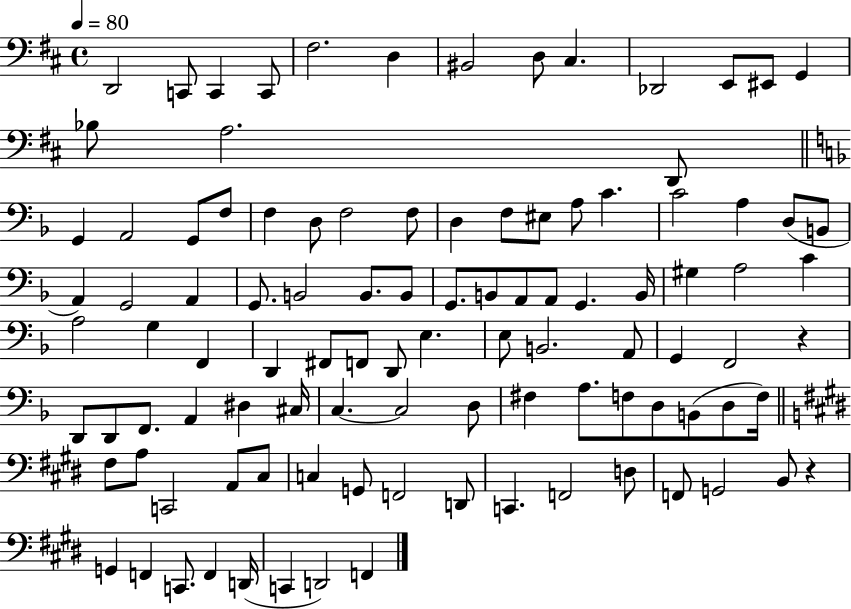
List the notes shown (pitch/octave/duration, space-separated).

D2/h C2/e C2/q C2/e F#3/h. D3/q B#2/h D3/e C#3/q. Db2/h E2/e E#2/e G2/q Bb3/e A3/h. D2/e G2/q A2/h G2/e F3/e F3/q D3/e F3/h F3/e D3/q F3/e E#3/e A3/e C4/q. C4/h A3/q D3/e B2/e A2/q G2/h A2/q G2/e. B2/h B2/e. B2/e G2/e. B2/e A2/e A2/e G2/q. B2/s G#3/q A3/h C4/q A3/h G3/q F2/q D2/q F#2/e F2/e D2/e E3/q. E3/e B2/h. A2/e G2/q F2/h R/q D2/e D2/e F2/e. A2/q D#3/q C#3/s C3/q. C3/h D3/e F#3/q A3/e. F3/e D3/e B2/e D3/e F3/s F#3/e A3/e C2/h A2/e C#3/e C3/q G2/e F2/h D2/e C2/q. F2/h D3/e F2/e G2/h B2/e R/q G2/q F2/q C2/e. F2/q D2/s C2/q D2/h F2/q